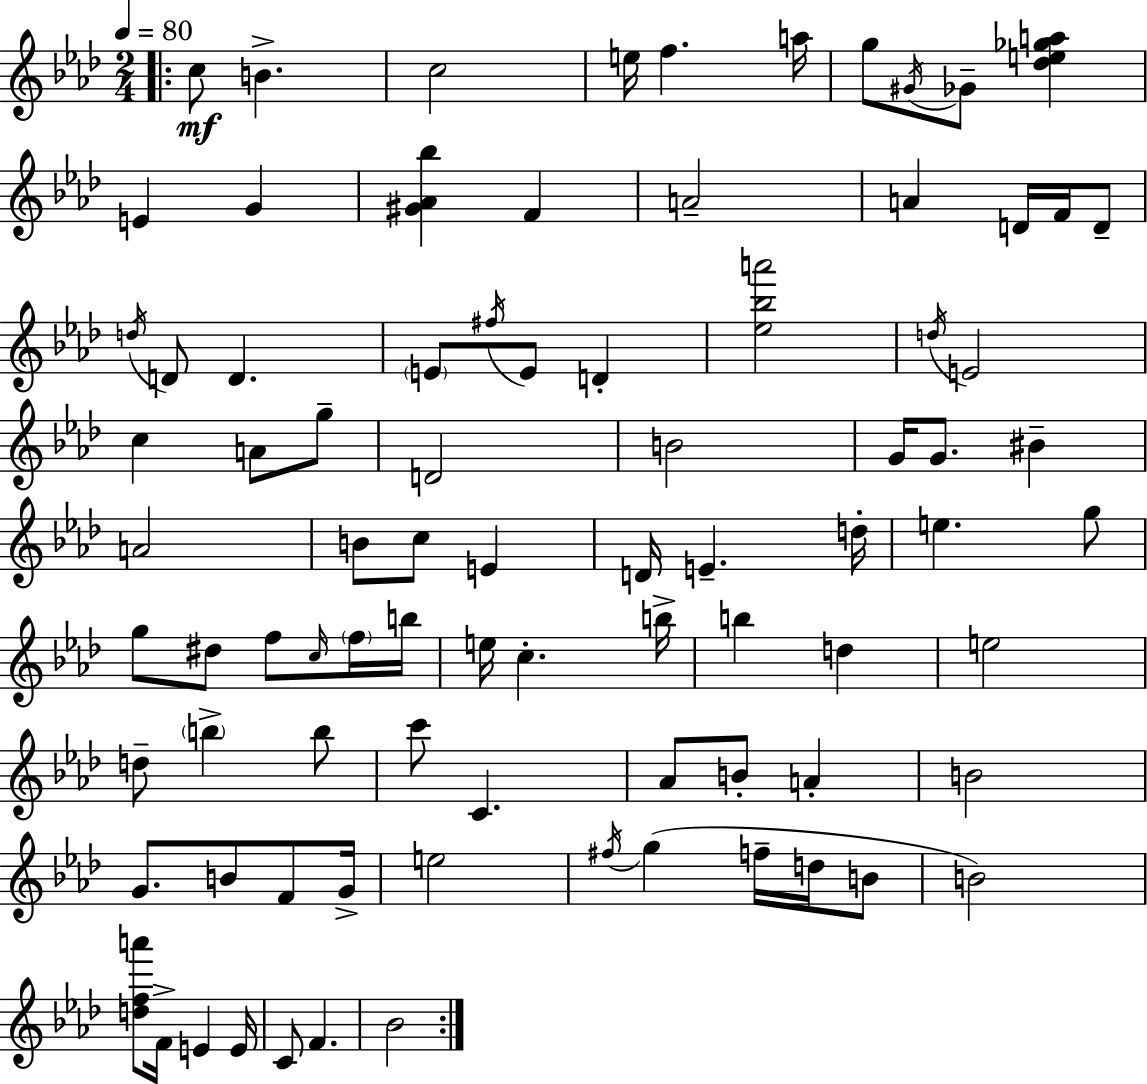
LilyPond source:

{
  \clef treble
  \numericTimeSignature
  \time 2/4
  \key f \minor
  \tempo 4 = 80
  \repeat volta 2 { \bar ".|:" c''8\mf b'4.-> | c''2 | e''16 f''4. a''16 | g''8 \acciaccatura { gis'16 } ges'8-- <des'' e'' ges'' a''>4 | \break e'4 g'4 | <gis' aes' bes''>4 f'4 | a'2-- | a'4 d'16 f'16 d'8-- | \break \acciaccatura { d''16 } d'8 d'4. | \parenthesize e'8 \acciaccatura { fis''16 } e'8 d'4-. | <ees'' bes'' a'''>2 | \acciaccatura { d''16 } e'2 | \break c''4 a'8 g''8-- | d'2 | b'2 | g'16 g'8. bis'4-- | \break a'2 | b'8 c''8 e'4 | d'16 e'4.-- d''16-. | e''4. g''8 | \break g''8 dis''8 f''8 \grace { c''16 } \parenthesize f''16 b''16 | e''16 c''4.-. b''16-> | b''4 d''4 | e''2 | \break d''8-- \parenthesize b''4-> b''8 | c'''8 c'4. | aes'8 b'8-. a'4-. | b'2 | \break g'8. b'8 f'8 g'16-> | e''2 | \acciaccatura { fis''16 }( g''4 f''16-- d''16 b'8 | b'2) | \break <d'' f'' a'''>8 f'16-> e'4 e'16 | c'8 f'4. | bes'2 | }
}